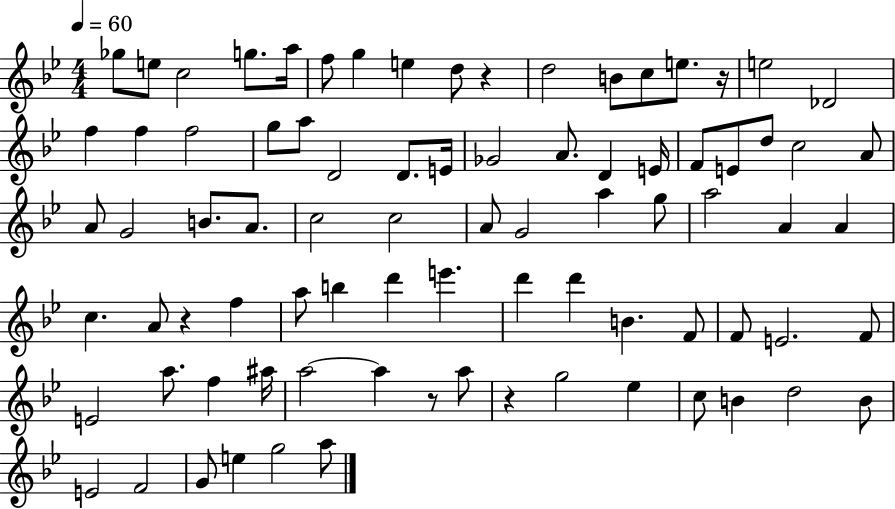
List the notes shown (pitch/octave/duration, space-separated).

Gb5/e E5/e C5/h G5/e. A5/s F5/e G5/q E5/q D5/e R/q D5/h B4/e C5/e E5/e. R/s E5/h Db4/h F5/q F5/q F5/h G5/e A5/e D4/h D4/e. E4/s Gb4/h A4/e. D4/q E4/s F4/e E4/e D5/e C5/h A4/e A4/e G4/h B4/e. A4/e. C5/h C5/h A4/e G4/h A5/q G5/e A5/h A4/q A4/q C5/q. A4/e R/q F5/q A5/e B5/q D6/q E6/q. D6/q D6/q B4/q. F4/e F4/e E4/h. F4/e E4/h A5/e. F5/q A#5/s A5/h A5/q R/e A5/e R/q G5/h Eb5/q C5/e B4/q D5/h B4/e E4/h F4/h G4/e E5/q G5/h A5/e